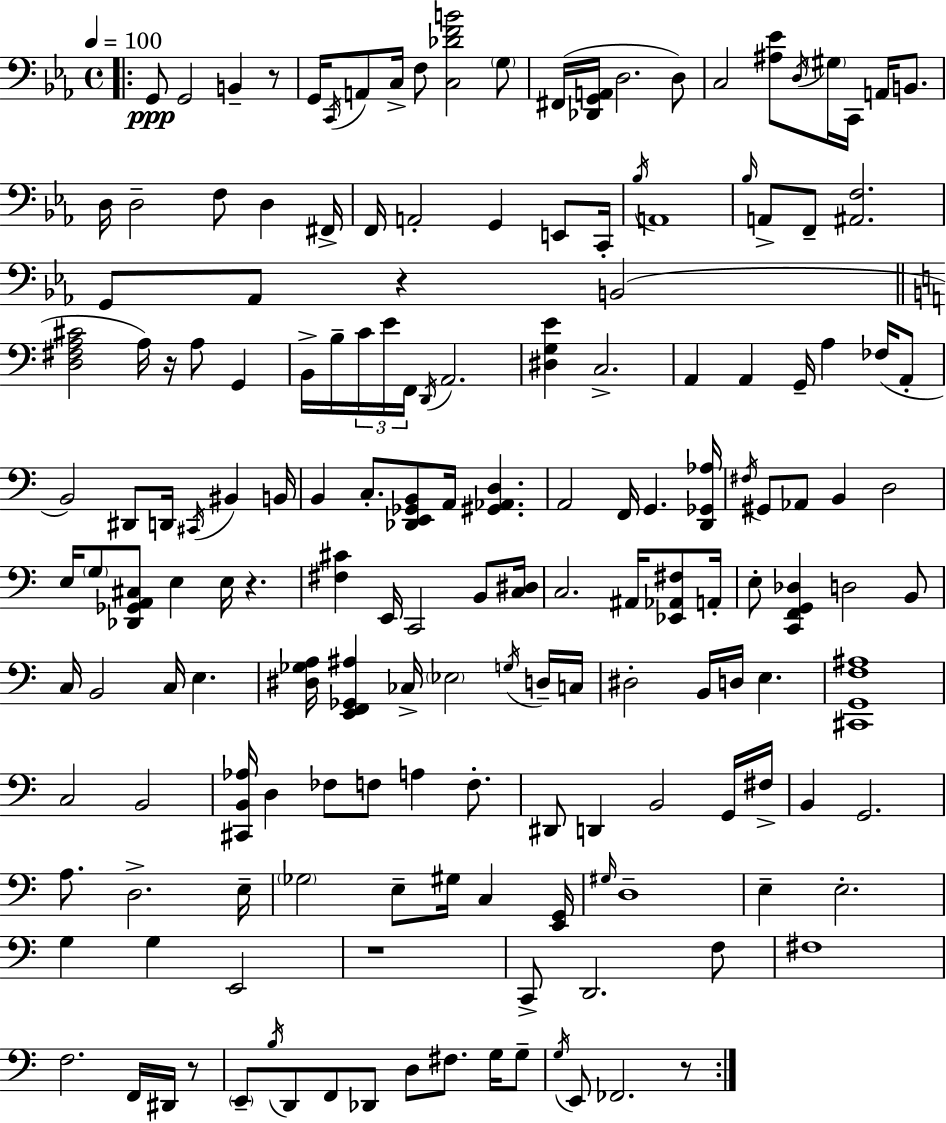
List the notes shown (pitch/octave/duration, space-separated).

G2/e G2/h B2/q R/e G2/s {C2/s} A2/e C3/s F3/e [C3,Db4,F4,B4]/h G3/e F#2/s [Db2,G2,A2]/s D3/h. D3/e C3/h [A#3,Eb4]/e {D3/s} G#3/s C2/s A2/s B2/e. D3/s D3/h F3/e D3/q F#2/s F2/s A2/h G2/q E2/e C2/s {Bb3/s} A2/w {Bb3/s} A2/e F2/e [A#2,F3]/h. G2/e Ab2/e R/q B2/h [D3,F#3,A3,C#4]/h A3/s R/s A3/e G2/q B2/s B3/s 3(C4/s E4/s F2/s) {D2/s} A2/h. [D#3,G3,E4]/q C3/h. A2/q A2/q G2/s A3/q Fb3/s A2/e B2/h D#2/e D2/s {C#2/s} B#2/q B2/s B2/q C3/e. [Db2,E2,Gb2,B2]/e A2/s [G#2,Ab2,D3]/q. A2/h F2/s G2/q. [D2,Gb2,Ab3]/s {F#3/s} G#2/e Ab2/e B2/q D3/h E3/s G3/e [Db2,Gb2,A2,C#3]/e E3/q E3/s R/q. [F#3,C#4]/q E2/s C2/h B2/e [C3,D#3]/s C3/h. A#2/s [Eb2,Ab2,F#3]/e A2/s E3/e [C2,F2,G2,Db3]/q D3/h B2/e C3/s B2/h C3/s E3/q. [D#3,Gb3,A3]/s [E2,F2,Gb2,A#3]/q Cb3/s Eb3/h {G3/s} D3/s C3/s D#3/h B2/s D3/s E3/q. [C#2,G2,F3,A#3]/w C3/h B2/h [C#2,B2,Ab3]/s D3/q Fb3/e F3/e A3/q F3/e. D#2/e D2/q B2/h G2/s F#3/s B2/q G2/h. A3/e. D3/h. E3/s Gb3/h E3/e G#3/s C3/q [E2,G2]/s {G#3/s} D3/w E3/q E3/h. G3/q G3/q E2/h R/w C2/e D2/h. F3/e F#3/w F3/h. F2/s D#2/s R/e E2/e {B3/s} D2/e F2/e Db2/e D3/e F#3/e. G3/s G3/e {G3/s} E2/e Fb2/h. R/e